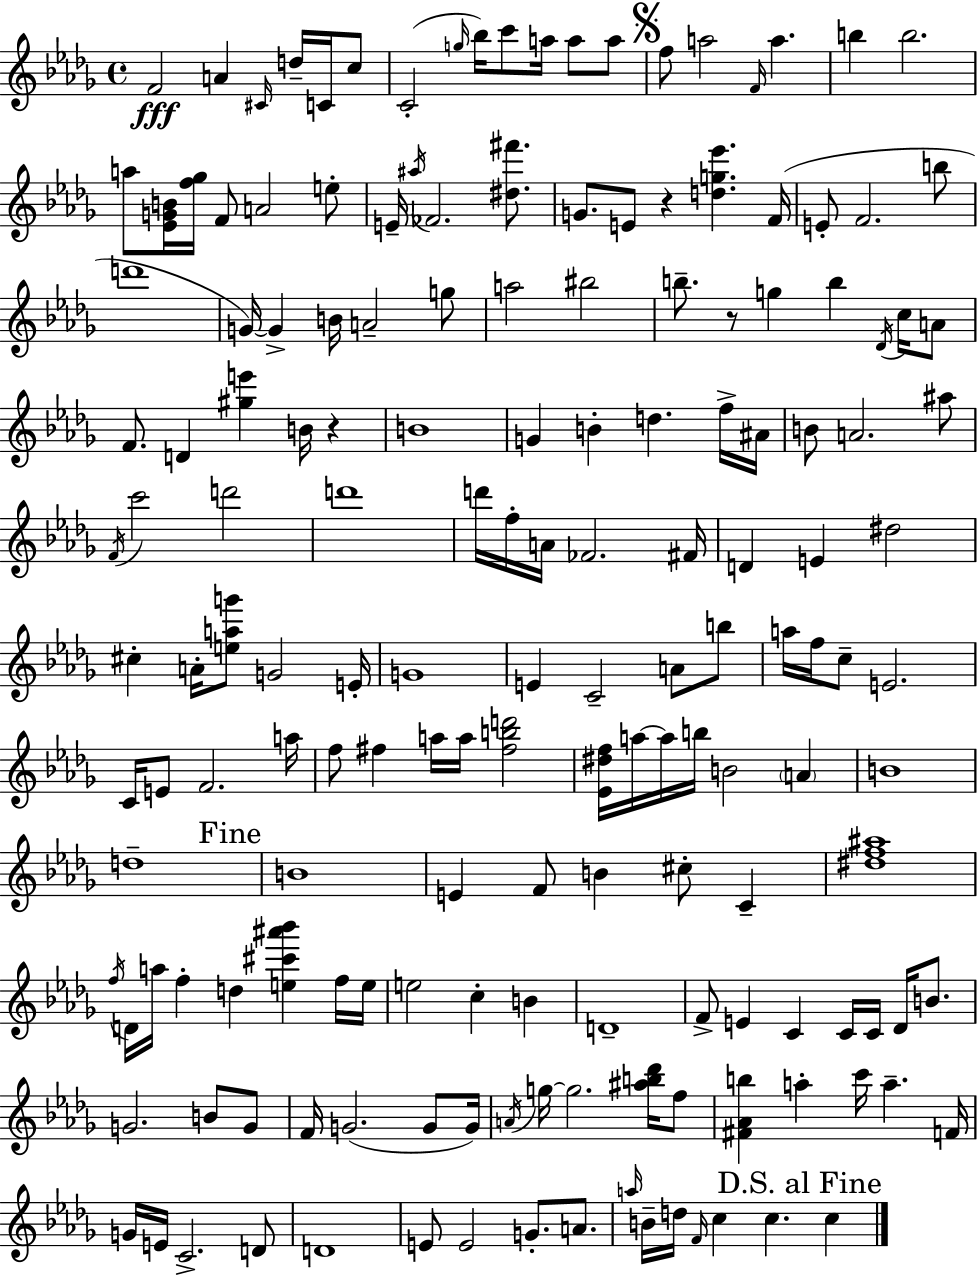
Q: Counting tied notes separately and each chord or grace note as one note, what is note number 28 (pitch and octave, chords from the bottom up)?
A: Fb4